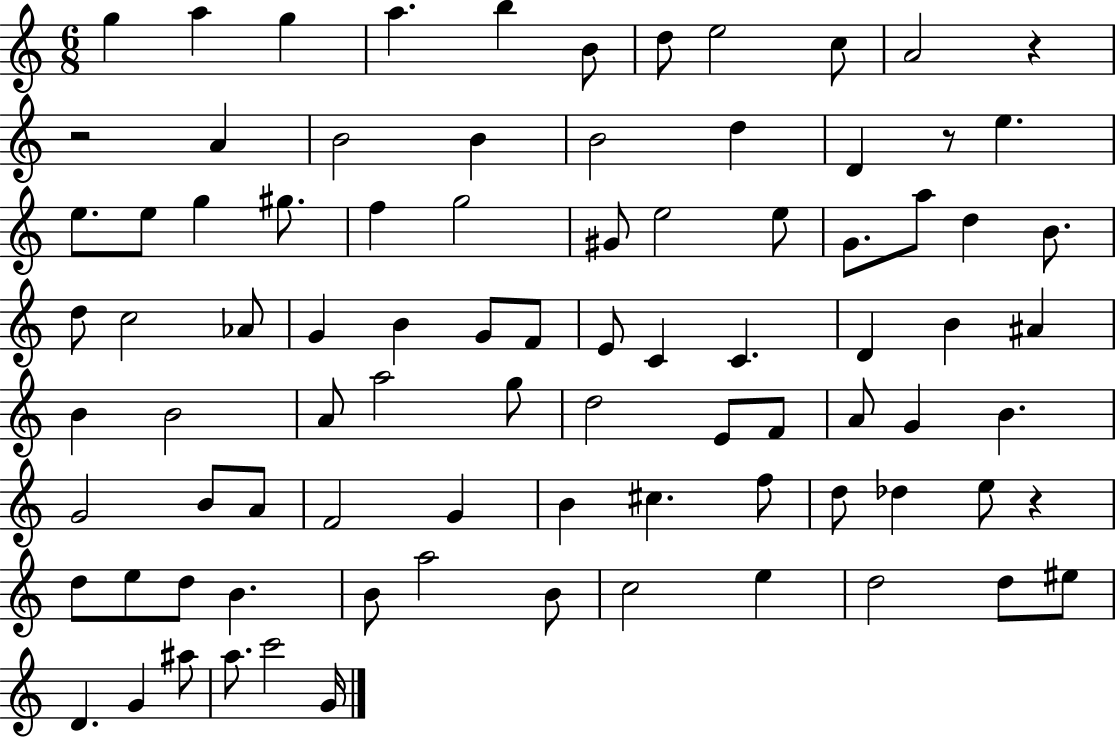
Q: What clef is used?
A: treble